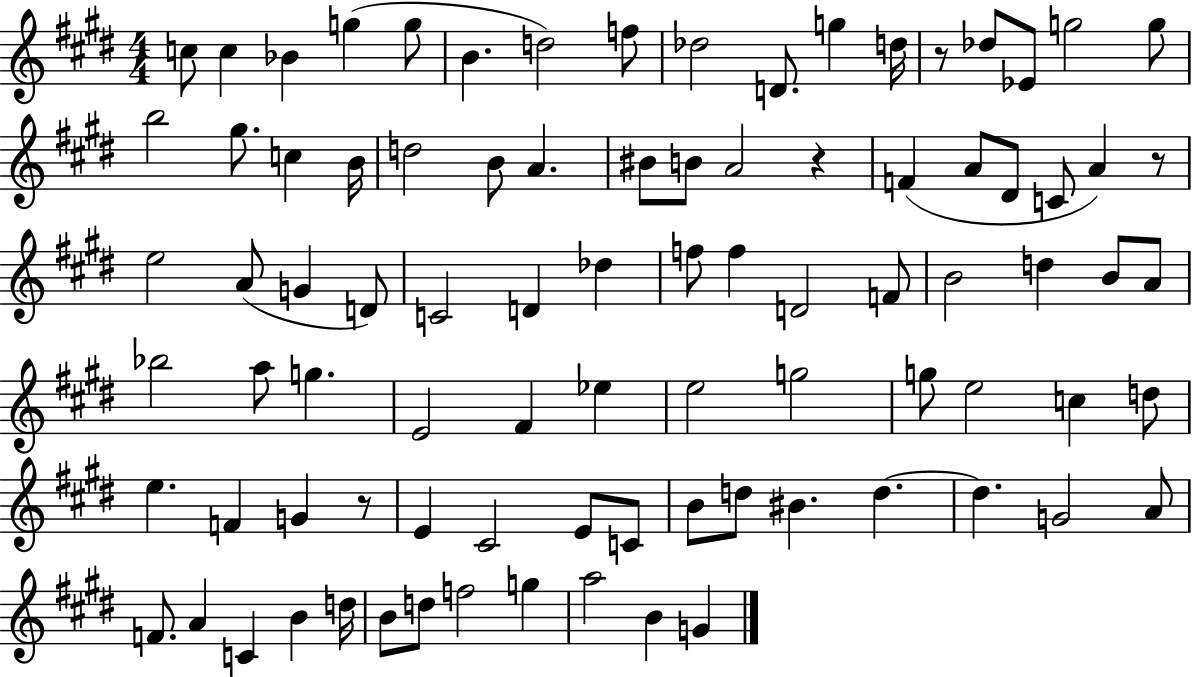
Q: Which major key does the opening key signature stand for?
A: E major